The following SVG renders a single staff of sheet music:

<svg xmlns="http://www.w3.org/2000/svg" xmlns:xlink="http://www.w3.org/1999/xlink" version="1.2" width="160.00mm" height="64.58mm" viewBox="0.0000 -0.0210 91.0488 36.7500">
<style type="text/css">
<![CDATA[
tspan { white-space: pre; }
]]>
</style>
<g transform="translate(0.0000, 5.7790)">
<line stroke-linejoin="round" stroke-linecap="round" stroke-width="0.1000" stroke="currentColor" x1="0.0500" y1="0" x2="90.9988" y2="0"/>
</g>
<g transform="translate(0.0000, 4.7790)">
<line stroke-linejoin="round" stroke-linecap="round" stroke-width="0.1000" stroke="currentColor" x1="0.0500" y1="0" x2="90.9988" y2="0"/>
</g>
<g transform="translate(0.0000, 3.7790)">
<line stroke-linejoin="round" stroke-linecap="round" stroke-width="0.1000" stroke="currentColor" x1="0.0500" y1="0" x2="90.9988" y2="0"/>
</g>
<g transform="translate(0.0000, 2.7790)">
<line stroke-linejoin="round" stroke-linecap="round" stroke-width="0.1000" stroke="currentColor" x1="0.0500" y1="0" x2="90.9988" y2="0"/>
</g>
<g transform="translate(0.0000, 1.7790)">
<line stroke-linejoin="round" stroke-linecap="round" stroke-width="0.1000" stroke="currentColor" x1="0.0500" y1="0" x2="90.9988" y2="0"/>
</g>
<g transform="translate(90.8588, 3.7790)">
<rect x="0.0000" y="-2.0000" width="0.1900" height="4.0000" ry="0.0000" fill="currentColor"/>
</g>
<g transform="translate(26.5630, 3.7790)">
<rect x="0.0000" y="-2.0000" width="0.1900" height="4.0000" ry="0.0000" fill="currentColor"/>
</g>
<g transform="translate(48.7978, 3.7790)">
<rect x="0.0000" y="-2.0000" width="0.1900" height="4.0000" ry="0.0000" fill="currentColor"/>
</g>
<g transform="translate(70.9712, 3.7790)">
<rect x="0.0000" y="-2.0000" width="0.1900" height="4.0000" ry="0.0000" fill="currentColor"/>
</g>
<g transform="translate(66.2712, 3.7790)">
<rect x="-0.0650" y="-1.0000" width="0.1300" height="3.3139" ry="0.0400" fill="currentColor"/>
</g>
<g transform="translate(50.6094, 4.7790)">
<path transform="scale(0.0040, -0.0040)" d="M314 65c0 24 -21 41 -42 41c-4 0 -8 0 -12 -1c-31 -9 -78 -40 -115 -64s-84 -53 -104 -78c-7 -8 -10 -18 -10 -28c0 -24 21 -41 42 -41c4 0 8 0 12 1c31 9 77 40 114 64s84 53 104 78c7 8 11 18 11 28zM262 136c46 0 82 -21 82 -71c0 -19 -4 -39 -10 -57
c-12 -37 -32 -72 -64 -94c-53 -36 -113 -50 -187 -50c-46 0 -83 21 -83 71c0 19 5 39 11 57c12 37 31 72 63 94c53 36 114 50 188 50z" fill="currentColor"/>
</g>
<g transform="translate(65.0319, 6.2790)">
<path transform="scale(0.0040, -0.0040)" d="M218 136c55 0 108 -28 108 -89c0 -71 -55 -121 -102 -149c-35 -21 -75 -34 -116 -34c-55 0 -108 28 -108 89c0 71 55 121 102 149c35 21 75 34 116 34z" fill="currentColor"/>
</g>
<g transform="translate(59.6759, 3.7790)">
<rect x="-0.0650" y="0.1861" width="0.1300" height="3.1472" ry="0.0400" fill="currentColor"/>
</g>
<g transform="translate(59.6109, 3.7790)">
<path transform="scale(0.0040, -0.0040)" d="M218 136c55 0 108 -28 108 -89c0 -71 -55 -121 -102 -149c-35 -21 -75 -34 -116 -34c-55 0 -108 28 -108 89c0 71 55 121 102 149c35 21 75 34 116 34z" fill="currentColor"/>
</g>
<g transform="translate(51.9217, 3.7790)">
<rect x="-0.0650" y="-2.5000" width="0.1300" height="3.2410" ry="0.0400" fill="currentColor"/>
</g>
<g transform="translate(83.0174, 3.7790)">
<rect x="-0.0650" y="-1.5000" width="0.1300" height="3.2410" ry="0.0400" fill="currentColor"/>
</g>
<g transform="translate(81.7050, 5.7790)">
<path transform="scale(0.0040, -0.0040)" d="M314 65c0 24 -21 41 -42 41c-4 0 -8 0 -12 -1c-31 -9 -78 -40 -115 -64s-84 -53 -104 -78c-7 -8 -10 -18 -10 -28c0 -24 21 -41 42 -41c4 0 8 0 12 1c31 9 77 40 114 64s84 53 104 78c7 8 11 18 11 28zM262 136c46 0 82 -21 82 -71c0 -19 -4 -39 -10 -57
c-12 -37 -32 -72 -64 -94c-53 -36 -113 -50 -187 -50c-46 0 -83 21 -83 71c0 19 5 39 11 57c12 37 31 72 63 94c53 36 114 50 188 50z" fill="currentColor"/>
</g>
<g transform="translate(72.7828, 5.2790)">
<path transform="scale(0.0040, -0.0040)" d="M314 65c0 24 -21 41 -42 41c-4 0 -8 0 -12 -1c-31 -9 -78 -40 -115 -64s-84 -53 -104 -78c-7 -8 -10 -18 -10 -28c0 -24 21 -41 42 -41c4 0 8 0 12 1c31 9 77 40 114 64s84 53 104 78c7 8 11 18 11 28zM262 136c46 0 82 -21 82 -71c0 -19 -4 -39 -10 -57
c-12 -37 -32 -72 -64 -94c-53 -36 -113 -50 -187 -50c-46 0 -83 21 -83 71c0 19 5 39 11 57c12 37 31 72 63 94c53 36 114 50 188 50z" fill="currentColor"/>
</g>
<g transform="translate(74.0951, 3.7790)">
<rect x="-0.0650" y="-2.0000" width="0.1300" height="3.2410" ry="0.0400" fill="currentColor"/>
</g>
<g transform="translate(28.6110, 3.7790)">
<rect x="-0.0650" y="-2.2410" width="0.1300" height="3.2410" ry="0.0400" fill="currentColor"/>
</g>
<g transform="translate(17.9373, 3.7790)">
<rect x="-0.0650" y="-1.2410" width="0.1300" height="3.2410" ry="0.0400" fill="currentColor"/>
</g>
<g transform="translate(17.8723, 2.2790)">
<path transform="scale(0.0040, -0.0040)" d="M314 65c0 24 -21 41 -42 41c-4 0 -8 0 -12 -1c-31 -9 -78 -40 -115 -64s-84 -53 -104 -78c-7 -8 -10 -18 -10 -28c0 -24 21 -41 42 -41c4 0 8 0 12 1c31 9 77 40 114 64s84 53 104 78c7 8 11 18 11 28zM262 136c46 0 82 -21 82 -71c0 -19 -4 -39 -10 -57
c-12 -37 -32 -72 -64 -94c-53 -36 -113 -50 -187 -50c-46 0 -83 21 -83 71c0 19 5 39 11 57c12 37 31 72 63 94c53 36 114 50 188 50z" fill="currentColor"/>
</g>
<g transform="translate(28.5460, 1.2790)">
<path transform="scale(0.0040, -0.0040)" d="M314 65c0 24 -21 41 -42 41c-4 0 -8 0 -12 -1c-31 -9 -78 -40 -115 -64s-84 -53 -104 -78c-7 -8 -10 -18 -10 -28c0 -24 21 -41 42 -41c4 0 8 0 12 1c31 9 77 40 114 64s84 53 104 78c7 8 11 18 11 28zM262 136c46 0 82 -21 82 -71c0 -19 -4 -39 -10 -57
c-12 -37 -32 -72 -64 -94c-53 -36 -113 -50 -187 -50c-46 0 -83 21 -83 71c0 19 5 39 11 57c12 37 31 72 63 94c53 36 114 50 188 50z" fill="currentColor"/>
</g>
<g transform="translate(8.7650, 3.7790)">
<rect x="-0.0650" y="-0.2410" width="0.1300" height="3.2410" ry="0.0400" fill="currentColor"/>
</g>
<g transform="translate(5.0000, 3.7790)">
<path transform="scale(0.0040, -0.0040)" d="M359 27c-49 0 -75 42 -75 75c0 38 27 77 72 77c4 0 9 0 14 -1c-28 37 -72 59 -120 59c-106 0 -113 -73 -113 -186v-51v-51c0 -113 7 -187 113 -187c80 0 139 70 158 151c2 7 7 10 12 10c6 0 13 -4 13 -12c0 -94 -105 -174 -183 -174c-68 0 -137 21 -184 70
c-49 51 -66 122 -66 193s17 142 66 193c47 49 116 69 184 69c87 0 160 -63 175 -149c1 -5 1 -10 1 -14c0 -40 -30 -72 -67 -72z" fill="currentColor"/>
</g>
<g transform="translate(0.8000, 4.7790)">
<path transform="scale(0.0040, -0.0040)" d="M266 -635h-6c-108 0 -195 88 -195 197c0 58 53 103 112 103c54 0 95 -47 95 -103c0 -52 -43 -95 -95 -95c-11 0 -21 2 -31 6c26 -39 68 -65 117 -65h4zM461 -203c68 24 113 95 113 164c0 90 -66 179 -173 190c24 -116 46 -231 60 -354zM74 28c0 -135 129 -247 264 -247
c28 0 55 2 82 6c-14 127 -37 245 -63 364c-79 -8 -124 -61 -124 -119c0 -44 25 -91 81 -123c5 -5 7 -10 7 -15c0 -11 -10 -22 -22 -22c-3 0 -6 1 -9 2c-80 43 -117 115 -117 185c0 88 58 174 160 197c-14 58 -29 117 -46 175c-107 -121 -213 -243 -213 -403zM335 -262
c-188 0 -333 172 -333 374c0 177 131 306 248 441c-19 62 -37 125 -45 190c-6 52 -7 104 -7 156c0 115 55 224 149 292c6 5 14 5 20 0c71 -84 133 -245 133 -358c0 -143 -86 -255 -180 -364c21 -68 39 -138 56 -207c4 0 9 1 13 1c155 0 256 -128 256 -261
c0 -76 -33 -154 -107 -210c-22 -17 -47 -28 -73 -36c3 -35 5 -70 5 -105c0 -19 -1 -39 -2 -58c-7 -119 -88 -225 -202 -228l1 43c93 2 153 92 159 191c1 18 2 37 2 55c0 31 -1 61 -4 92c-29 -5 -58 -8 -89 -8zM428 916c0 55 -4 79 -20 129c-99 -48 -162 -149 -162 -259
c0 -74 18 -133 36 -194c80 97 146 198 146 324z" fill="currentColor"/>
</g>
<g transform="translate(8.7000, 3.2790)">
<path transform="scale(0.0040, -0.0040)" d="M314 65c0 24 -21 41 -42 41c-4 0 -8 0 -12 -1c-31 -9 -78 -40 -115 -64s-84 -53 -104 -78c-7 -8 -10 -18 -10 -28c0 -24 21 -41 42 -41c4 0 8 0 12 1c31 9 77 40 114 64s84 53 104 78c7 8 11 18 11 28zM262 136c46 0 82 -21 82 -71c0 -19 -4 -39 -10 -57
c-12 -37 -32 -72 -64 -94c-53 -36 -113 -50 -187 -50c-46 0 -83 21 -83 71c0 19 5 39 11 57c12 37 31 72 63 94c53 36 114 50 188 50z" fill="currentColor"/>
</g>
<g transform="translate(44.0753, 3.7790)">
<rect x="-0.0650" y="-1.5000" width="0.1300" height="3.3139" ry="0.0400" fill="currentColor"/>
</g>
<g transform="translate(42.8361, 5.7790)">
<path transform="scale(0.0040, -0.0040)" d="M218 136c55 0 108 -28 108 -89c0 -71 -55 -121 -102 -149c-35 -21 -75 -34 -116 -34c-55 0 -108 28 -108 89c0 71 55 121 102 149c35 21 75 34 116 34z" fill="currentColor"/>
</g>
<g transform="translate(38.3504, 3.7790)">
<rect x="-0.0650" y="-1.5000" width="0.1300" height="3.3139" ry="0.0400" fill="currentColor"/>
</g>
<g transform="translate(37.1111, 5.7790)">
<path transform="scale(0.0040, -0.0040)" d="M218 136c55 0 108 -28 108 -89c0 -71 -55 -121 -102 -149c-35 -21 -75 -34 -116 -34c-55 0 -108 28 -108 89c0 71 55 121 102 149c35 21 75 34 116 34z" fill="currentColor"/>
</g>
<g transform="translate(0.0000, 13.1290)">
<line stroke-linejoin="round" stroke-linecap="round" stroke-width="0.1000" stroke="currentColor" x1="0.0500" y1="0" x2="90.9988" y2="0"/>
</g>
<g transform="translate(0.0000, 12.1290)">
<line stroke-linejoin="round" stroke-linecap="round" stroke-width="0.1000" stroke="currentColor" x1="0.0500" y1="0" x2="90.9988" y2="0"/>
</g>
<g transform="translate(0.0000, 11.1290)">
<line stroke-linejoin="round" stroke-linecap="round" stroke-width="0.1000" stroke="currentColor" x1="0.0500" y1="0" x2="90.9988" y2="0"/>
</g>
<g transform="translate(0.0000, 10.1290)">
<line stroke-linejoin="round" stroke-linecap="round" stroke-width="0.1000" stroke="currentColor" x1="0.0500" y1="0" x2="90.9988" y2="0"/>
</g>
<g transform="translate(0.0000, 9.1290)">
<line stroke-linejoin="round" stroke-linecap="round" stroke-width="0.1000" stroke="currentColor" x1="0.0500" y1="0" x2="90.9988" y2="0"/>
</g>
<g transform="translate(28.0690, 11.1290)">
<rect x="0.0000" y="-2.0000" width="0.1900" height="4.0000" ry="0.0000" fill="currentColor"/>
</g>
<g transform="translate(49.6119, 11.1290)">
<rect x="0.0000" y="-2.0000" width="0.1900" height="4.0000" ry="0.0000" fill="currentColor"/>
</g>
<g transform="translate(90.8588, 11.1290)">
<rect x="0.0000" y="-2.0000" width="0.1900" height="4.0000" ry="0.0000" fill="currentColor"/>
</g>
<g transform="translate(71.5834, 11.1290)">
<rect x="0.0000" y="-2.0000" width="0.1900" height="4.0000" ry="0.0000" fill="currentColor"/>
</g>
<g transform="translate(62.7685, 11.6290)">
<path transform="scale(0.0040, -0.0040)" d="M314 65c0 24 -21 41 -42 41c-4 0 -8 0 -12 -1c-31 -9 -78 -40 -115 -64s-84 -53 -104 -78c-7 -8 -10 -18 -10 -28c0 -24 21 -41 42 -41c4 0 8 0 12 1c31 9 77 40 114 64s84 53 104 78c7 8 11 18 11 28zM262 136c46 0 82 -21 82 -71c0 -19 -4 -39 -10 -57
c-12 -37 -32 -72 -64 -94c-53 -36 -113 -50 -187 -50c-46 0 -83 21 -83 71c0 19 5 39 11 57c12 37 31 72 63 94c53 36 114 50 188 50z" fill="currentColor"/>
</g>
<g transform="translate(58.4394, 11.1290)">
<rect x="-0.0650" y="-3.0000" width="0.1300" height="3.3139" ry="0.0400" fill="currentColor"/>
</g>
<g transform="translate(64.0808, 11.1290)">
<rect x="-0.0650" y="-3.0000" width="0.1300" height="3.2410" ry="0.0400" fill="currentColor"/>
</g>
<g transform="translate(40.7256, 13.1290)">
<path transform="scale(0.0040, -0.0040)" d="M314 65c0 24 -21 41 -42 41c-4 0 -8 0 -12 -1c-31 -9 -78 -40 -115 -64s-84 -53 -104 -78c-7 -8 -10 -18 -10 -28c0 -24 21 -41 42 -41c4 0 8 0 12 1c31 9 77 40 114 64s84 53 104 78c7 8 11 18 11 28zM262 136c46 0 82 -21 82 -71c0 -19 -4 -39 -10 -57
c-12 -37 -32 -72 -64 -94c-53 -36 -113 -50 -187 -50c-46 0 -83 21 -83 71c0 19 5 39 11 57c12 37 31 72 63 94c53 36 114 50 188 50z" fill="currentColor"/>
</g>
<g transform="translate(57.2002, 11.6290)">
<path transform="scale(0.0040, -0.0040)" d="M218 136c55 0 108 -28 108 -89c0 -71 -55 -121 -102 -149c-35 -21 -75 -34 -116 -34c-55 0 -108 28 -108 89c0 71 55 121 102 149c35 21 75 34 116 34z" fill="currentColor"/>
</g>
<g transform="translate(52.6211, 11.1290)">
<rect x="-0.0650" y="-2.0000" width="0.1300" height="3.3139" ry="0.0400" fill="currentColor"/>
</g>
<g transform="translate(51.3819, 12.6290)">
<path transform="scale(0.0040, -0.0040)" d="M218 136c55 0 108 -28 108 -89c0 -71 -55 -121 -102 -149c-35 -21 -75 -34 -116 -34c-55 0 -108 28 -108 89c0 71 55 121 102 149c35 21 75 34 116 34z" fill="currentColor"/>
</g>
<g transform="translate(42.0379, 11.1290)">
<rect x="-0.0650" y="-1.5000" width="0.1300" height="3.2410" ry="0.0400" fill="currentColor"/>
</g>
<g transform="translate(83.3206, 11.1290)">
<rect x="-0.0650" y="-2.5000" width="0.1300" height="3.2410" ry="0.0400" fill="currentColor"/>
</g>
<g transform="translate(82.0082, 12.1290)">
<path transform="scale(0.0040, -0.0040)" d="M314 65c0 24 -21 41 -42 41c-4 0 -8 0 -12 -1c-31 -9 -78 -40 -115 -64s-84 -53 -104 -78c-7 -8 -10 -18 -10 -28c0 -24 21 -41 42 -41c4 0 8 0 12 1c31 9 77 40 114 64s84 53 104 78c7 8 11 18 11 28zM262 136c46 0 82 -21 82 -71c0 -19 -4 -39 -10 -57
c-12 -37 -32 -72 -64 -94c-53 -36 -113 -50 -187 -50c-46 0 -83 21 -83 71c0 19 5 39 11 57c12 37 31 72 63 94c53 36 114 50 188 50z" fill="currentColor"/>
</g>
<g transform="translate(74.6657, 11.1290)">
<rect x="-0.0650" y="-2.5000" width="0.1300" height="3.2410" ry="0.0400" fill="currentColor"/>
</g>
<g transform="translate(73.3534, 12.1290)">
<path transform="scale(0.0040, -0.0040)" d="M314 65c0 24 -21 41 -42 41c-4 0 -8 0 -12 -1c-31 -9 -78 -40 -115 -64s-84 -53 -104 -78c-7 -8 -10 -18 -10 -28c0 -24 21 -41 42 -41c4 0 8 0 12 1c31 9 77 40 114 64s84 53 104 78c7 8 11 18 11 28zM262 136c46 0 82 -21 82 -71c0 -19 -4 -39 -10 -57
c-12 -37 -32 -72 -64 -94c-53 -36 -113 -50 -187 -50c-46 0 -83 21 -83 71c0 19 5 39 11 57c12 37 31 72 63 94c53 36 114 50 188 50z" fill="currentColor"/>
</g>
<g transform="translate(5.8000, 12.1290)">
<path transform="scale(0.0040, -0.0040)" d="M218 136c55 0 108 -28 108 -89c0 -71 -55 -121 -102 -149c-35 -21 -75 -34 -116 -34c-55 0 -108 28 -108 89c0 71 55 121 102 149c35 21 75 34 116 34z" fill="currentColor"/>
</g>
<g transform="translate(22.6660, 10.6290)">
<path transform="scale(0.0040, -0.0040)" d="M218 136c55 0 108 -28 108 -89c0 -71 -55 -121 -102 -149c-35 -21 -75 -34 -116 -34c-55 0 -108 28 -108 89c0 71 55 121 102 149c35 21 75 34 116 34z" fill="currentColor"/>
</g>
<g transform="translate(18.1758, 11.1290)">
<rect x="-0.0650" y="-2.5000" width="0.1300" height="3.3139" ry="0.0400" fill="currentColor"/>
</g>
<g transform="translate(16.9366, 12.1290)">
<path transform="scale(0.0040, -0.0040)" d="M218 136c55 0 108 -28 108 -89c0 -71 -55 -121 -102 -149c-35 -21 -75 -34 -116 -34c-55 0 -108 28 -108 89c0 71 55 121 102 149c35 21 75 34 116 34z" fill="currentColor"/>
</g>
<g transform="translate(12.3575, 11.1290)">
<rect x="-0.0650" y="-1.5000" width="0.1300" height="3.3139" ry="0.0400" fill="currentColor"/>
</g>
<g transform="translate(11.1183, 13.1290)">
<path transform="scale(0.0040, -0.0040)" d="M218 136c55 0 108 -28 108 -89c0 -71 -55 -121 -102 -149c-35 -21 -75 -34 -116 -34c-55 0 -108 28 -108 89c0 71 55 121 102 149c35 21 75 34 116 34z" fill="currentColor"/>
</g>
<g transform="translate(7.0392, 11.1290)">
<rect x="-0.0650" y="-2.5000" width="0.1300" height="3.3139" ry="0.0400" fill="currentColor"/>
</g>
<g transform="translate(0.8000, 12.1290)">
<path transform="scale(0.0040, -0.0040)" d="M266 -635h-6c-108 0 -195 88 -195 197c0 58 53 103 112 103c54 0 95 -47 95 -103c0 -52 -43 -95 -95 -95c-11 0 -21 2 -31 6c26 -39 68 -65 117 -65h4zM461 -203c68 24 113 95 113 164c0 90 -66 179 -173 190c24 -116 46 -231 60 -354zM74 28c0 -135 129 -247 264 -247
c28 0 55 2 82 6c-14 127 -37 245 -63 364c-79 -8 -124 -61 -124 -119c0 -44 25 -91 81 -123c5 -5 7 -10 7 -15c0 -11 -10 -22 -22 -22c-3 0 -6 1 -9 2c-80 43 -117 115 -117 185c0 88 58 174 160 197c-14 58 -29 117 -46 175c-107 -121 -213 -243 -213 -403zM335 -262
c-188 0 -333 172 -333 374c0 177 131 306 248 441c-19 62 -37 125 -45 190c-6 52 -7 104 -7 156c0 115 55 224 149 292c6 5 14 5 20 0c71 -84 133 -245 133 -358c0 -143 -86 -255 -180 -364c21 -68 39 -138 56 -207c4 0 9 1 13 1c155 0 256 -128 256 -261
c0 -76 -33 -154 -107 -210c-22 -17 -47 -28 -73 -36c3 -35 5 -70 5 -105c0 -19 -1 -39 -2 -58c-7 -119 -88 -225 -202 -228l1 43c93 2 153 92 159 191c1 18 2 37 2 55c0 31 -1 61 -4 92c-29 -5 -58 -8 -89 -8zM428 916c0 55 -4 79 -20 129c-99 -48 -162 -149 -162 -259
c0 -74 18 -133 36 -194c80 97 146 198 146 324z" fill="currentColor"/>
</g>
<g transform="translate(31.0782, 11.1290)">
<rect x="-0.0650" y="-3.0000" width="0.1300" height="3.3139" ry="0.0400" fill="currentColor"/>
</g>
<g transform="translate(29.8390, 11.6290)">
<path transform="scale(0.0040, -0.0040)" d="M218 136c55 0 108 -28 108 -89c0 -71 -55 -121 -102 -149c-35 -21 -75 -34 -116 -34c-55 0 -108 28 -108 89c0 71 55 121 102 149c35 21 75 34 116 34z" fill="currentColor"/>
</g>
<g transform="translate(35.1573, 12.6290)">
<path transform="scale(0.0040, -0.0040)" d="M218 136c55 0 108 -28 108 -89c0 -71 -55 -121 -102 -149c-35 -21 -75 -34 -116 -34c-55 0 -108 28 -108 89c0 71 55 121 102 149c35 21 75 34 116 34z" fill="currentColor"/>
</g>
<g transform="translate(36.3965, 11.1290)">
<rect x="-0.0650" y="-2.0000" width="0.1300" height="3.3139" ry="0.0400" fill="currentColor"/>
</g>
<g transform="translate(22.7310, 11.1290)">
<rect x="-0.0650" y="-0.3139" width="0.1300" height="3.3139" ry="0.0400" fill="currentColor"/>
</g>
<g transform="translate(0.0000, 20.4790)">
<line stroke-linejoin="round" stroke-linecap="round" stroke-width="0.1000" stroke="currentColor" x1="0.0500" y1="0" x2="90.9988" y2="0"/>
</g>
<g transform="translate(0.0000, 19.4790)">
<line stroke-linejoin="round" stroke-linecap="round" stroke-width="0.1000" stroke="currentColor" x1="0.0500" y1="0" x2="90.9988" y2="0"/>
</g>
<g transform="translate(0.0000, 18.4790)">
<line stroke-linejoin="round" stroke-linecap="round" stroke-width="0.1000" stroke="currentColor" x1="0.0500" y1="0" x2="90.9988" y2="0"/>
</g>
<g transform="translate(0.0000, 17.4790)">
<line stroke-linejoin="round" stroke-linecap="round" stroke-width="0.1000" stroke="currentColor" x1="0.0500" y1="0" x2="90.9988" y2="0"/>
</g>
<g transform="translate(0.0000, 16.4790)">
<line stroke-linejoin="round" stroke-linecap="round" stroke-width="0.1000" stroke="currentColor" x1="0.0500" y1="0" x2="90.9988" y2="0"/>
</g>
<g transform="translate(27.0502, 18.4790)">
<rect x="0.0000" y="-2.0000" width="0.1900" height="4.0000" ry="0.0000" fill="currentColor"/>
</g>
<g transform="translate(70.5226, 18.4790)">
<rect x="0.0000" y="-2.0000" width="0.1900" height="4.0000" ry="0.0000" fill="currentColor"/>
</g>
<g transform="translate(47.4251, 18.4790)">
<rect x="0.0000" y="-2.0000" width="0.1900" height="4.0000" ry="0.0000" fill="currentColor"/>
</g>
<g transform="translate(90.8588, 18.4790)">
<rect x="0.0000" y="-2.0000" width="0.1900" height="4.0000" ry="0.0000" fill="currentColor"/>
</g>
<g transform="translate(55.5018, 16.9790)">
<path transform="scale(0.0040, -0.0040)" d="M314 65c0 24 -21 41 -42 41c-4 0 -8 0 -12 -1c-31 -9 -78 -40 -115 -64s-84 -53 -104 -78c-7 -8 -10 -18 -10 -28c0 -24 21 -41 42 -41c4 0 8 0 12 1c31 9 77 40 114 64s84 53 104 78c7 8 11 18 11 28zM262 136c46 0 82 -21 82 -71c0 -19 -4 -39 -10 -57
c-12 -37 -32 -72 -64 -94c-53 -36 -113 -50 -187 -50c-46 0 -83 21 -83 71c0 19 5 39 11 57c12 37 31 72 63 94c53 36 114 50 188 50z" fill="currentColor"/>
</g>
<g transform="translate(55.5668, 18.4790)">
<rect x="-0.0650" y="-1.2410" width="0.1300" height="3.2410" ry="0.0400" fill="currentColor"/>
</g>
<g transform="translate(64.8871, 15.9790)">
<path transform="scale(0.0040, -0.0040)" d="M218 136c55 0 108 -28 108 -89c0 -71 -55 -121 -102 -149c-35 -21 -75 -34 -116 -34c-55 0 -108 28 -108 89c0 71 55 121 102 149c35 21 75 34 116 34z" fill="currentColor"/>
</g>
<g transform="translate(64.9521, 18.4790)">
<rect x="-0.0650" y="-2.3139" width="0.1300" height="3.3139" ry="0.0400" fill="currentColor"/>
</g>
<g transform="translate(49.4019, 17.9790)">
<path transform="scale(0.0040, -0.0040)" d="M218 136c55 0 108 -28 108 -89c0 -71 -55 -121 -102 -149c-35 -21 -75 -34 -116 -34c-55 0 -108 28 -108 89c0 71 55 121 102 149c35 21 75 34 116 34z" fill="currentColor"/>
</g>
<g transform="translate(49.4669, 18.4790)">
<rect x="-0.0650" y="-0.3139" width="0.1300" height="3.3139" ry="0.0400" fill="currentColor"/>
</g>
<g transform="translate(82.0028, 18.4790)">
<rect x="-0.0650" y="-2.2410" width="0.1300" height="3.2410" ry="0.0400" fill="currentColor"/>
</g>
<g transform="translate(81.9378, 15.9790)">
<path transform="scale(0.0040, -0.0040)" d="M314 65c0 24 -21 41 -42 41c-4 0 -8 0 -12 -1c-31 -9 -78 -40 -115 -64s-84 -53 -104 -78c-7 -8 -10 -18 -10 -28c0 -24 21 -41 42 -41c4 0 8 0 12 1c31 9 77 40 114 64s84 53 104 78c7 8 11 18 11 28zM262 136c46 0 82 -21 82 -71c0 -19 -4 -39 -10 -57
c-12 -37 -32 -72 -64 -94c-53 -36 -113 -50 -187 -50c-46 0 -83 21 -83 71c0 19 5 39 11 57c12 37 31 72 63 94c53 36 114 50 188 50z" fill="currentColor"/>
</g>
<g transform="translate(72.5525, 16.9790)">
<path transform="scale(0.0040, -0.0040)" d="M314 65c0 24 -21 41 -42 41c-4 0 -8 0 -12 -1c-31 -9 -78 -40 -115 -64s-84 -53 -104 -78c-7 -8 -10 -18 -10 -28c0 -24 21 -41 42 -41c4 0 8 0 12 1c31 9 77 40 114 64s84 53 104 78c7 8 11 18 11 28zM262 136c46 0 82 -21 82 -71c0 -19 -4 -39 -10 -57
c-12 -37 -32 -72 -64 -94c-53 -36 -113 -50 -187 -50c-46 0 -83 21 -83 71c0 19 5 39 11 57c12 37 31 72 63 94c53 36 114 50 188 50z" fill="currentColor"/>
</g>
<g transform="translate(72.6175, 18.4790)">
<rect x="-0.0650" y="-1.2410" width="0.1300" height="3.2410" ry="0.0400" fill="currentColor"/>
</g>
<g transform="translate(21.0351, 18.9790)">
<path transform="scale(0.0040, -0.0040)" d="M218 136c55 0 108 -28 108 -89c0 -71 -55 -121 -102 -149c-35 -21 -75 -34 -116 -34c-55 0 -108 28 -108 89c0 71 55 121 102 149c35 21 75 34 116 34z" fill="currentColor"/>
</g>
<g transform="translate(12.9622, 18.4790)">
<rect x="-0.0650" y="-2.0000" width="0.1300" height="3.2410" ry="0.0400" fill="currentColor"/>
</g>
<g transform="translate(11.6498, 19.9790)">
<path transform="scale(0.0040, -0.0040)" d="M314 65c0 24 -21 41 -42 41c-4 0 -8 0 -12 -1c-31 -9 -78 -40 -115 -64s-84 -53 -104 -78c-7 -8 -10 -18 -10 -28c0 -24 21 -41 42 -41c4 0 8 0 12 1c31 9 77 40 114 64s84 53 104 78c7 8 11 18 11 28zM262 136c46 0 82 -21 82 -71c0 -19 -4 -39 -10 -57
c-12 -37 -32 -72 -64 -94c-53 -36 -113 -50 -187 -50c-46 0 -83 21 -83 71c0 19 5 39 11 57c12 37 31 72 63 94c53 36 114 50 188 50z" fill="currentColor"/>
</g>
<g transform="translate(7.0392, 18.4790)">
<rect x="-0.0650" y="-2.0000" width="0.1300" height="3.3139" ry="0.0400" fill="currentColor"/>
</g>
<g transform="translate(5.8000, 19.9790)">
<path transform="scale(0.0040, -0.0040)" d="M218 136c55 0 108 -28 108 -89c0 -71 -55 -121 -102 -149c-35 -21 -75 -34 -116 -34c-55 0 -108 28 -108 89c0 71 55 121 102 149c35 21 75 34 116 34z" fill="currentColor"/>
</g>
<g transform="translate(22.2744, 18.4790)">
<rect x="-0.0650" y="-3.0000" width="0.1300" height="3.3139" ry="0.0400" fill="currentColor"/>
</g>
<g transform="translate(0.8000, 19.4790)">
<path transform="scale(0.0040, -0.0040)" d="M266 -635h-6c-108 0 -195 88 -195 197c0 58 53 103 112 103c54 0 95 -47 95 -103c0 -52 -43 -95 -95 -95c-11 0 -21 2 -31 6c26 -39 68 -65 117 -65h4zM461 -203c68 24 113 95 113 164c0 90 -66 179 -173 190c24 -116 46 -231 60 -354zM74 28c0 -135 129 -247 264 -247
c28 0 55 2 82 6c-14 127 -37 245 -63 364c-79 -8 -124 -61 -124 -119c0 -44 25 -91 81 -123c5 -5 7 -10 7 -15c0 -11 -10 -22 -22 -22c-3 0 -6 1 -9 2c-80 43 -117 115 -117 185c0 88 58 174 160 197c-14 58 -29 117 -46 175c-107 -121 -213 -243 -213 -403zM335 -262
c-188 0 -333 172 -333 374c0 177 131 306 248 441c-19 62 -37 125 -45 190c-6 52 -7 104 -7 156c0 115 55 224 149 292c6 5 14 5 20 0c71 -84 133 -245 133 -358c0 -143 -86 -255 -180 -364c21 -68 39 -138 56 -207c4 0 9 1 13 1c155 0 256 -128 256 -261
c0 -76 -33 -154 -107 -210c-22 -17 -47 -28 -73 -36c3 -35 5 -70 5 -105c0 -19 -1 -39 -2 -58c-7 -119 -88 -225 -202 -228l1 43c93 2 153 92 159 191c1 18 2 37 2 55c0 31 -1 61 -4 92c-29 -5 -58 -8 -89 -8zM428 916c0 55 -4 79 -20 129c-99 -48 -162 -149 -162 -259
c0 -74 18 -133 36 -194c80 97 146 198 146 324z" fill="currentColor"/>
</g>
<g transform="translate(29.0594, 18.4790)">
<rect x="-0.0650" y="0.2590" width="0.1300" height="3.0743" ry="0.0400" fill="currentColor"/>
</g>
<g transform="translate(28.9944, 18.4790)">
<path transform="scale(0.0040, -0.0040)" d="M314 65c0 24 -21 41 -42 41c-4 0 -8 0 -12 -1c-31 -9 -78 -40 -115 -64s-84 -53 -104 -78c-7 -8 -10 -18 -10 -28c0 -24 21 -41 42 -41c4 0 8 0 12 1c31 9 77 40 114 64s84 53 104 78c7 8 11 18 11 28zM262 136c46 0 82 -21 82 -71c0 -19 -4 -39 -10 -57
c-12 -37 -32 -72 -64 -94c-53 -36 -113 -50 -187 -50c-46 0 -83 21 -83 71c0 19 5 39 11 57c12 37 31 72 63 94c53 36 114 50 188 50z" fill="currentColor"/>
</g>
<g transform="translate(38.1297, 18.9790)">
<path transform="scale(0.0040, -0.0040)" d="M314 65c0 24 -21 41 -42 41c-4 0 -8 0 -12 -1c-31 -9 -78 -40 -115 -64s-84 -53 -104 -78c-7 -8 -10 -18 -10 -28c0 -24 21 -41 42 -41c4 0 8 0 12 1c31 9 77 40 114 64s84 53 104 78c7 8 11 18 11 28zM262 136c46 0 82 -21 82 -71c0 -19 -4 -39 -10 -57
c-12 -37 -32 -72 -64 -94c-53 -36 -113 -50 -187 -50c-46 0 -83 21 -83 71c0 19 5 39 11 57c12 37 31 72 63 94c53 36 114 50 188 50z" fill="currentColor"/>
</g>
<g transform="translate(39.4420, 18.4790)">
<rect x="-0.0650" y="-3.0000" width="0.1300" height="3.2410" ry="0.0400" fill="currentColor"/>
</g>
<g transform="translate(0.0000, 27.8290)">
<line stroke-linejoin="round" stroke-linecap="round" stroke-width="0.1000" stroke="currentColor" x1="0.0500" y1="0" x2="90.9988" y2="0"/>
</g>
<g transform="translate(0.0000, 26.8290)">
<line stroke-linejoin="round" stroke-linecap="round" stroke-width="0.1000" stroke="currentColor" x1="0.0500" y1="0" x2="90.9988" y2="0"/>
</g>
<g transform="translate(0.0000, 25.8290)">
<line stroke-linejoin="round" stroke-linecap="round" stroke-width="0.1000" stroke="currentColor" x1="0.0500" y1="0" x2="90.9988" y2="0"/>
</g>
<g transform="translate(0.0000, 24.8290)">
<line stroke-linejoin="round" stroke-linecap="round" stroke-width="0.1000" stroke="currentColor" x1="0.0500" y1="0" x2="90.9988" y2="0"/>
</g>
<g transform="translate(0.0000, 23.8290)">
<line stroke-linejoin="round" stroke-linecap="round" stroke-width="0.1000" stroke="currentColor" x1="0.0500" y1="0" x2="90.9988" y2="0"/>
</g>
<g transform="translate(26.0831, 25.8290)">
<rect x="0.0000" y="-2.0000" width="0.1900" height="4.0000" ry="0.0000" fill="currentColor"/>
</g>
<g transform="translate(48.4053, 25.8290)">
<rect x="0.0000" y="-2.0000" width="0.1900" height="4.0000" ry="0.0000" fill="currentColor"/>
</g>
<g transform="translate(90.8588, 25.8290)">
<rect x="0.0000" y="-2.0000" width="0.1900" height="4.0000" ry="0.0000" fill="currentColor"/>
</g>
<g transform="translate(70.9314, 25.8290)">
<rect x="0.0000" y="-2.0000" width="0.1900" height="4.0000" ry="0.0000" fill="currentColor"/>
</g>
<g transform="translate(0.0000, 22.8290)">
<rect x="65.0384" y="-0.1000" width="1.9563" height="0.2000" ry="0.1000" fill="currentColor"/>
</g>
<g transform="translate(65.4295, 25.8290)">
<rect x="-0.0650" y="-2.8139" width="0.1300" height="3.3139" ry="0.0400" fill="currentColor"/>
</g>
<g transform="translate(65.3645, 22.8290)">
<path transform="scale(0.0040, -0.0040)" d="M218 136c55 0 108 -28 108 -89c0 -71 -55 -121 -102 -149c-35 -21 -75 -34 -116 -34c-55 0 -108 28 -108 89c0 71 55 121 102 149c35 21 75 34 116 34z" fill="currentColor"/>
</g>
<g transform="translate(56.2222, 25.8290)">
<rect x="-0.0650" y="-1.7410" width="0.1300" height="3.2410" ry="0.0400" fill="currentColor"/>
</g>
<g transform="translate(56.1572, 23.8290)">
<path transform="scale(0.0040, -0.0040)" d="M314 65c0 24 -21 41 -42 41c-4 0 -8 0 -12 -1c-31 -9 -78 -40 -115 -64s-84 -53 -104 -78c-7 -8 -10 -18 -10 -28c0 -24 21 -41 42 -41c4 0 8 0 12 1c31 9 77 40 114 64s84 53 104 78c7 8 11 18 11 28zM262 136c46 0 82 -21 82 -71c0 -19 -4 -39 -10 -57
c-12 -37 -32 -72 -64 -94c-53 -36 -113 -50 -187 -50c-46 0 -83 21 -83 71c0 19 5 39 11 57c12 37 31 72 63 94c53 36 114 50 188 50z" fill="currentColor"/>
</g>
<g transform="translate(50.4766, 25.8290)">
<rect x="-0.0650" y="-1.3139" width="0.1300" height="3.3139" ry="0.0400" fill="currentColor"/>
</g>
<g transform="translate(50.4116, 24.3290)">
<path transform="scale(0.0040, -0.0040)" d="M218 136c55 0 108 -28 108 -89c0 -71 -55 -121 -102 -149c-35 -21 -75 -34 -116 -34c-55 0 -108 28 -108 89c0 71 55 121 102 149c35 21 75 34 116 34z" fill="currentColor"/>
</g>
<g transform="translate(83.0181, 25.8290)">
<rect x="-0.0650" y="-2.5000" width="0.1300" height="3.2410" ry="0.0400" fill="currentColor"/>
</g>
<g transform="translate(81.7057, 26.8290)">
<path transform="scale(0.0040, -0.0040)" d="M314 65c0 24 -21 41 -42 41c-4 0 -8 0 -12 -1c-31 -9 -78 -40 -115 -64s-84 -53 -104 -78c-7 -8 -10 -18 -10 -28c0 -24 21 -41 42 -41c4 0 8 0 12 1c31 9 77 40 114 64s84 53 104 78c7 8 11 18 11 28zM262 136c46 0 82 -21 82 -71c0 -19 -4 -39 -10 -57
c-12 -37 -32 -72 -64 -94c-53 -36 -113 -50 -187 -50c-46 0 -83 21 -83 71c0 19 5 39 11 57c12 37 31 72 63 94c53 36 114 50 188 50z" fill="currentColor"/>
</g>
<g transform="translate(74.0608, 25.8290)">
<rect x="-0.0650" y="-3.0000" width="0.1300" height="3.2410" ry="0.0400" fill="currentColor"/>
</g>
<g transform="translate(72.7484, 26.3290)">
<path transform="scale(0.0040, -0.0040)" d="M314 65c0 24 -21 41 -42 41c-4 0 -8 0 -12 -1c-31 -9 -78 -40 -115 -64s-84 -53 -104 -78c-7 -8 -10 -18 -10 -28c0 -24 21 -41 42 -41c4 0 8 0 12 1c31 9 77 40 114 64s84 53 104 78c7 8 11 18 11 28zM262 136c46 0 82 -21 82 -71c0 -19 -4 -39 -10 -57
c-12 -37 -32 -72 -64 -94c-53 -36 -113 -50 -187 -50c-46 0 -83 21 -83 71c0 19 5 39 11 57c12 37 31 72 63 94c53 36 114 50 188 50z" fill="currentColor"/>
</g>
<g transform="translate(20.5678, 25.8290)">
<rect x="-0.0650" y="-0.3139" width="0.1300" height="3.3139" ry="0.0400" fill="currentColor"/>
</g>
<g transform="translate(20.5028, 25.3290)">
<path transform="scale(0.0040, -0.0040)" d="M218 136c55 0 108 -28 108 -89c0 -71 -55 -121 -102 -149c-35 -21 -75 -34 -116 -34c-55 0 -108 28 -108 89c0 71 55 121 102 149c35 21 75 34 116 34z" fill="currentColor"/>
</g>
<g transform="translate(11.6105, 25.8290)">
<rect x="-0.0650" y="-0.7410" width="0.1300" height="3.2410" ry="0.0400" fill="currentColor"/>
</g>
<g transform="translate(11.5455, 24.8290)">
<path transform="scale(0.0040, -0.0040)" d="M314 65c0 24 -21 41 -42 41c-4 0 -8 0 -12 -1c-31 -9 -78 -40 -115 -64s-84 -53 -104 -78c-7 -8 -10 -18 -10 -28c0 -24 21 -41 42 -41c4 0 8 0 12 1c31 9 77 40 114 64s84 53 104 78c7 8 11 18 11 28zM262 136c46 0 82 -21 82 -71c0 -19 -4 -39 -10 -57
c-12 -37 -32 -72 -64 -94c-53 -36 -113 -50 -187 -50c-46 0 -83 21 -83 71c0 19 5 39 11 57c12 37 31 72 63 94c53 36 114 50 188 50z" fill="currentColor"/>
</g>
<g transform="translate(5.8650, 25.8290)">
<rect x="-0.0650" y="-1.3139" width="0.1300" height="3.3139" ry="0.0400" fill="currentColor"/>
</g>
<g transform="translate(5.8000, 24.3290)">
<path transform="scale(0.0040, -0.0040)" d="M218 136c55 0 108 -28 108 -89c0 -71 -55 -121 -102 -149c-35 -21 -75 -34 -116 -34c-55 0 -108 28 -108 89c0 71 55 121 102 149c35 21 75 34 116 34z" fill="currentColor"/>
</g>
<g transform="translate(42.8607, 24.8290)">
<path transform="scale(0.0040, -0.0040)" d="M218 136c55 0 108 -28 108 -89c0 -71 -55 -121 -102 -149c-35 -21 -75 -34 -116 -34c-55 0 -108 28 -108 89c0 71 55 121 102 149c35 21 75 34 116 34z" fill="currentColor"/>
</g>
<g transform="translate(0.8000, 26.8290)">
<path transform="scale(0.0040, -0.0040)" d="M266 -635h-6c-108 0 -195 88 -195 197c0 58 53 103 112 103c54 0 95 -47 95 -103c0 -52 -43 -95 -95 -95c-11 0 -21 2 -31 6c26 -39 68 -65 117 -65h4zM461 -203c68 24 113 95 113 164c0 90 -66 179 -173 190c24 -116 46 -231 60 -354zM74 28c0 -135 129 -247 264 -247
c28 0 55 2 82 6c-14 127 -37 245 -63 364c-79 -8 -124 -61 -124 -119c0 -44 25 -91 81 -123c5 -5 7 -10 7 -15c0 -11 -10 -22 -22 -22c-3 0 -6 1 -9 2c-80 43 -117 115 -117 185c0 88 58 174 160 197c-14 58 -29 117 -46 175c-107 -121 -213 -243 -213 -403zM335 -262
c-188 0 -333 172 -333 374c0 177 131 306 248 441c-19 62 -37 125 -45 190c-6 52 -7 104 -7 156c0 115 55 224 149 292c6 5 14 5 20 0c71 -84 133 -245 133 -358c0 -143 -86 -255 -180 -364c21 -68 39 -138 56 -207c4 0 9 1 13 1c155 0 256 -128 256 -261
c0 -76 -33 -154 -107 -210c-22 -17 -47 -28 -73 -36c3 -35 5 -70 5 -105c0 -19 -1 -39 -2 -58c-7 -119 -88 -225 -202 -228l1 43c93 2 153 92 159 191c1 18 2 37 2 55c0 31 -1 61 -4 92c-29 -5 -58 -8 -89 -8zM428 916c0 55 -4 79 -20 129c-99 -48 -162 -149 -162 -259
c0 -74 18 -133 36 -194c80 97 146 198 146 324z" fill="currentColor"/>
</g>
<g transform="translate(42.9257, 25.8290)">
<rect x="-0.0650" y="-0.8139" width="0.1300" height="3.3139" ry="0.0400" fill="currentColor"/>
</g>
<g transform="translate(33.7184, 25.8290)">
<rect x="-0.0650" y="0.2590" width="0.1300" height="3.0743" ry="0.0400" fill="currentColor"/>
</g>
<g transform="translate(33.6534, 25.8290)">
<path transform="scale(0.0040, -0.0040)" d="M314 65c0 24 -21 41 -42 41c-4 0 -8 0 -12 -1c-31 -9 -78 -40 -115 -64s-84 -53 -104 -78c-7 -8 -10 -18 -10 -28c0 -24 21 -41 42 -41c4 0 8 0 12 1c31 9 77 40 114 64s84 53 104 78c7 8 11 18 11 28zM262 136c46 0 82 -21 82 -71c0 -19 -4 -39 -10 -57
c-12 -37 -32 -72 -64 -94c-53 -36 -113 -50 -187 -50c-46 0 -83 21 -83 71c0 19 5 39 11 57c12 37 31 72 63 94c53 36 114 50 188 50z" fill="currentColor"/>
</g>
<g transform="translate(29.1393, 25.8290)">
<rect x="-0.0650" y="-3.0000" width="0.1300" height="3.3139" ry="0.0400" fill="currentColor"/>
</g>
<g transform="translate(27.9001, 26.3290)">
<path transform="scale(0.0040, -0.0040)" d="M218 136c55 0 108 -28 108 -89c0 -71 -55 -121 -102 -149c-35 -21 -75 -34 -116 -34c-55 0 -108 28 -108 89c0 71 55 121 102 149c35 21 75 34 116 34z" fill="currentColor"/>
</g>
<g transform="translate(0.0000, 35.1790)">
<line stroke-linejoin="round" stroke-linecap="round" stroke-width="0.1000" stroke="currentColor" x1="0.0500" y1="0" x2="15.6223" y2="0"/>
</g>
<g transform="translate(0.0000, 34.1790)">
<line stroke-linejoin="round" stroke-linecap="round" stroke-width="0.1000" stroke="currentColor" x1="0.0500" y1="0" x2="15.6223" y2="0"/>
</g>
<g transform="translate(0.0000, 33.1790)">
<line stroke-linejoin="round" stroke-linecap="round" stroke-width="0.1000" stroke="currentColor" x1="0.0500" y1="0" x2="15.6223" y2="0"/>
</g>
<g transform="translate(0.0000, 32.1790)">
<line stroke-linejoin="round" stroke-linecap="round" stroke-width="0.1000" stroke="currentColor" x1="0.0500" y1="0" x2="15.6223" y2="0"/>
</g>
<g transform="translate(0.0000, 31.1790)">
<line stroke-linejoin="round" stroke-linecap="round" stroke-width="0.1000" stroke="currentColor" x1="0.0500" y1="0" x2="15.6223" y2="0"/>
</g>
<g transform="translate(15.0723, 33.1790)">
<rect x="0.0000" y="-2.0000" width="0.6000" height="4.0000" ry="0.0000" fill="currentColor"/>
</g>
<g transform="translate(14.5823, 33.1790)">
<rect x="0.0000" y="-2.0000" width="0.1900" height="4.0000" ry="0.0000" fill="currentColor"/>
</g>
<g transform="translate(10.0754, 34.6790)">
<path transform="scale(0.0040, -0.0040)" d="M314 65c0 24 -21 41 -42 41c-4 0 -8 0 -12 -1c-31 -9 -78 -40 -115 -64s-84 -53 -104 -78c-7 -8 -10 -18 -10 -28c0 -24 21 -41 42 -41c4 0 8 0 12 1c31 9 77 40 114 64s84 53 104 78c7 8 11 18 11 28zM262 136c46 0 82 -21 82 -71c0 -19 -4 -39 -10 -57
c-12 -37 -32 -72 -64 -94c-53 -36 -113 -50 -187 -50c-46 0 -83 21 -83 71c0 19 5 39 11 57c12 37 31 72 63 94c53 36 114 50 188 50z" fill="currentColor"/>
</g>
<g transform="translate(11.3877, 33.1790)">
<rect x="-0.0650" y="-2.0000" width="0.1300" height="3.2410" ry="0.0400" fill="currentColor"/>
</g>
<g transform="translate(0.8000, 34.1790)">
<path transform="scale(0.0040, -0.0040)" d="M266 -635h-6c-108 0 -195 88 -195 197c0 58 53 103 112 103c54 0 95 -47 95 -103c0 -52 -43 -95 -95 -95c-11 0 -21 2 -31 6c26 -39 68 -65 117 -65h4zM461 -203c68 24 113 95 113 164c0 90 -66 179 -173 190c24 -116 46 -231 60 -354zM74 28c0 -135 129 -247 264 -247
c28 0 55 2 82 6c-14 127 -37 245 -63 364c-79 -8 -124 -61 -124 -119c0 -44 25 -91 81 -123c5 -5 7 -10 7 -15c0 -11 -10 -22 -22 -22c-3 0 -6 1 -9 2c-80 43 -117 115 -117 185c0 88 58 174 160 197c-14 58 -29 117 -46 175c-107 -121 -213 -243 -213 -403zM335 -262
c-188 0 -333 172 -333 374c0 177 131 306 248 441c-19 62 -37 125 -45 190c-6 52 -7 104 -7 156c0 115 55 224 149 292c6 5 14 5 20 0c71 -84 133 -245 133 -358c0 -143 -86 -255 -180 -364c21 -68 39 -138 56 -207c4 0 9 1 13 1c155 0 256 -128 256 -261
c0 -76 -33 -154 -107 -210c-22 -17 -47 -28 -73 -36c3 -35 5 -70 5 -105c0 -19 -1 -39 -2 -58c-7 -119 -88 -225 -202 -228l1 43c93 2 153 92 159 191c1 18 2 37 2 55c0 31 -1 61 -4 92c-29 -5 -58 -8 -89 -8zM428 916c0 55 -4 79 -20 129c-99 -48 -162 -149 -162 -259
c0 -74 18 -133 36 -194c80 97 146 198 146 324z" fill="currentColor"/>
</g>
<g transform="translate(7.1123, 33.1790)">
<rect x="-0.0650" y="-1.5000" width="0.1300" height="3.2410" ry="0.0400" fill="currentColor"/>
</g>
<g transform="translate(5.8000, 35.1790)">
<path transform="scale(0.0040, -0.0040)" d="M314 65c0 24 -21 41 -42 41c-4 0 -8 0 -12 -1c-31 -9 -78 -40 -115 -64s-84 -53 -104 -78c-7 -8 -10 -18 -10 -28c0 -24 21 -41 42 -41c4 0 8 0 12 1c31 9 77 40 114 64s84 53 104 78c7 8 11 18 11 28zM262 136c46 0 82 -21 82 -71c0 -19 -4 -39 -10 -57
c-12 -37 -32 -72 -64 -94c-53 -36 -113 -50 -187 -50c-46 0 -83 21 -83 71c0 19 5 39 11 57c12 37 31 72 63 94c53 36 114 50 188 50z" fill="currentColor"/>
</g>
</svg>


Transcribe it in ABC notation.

X:1
T:
M:C
L:1/8
K:C
c4 e4 | g4 E2 E2 | G4 B2 D2 | F4 E4 |
G2 E2 G2 c2 | A2 F2 E4 | F2 A2 A4 | G4 G4 |
F2 F4 A2 | B4 A4 | c2 e4 g2 | e4 g4 |
e2 d4 c2 | A2 B4 d2 | e2 f4 a2 | A4 G4 |
E4 F4 |]